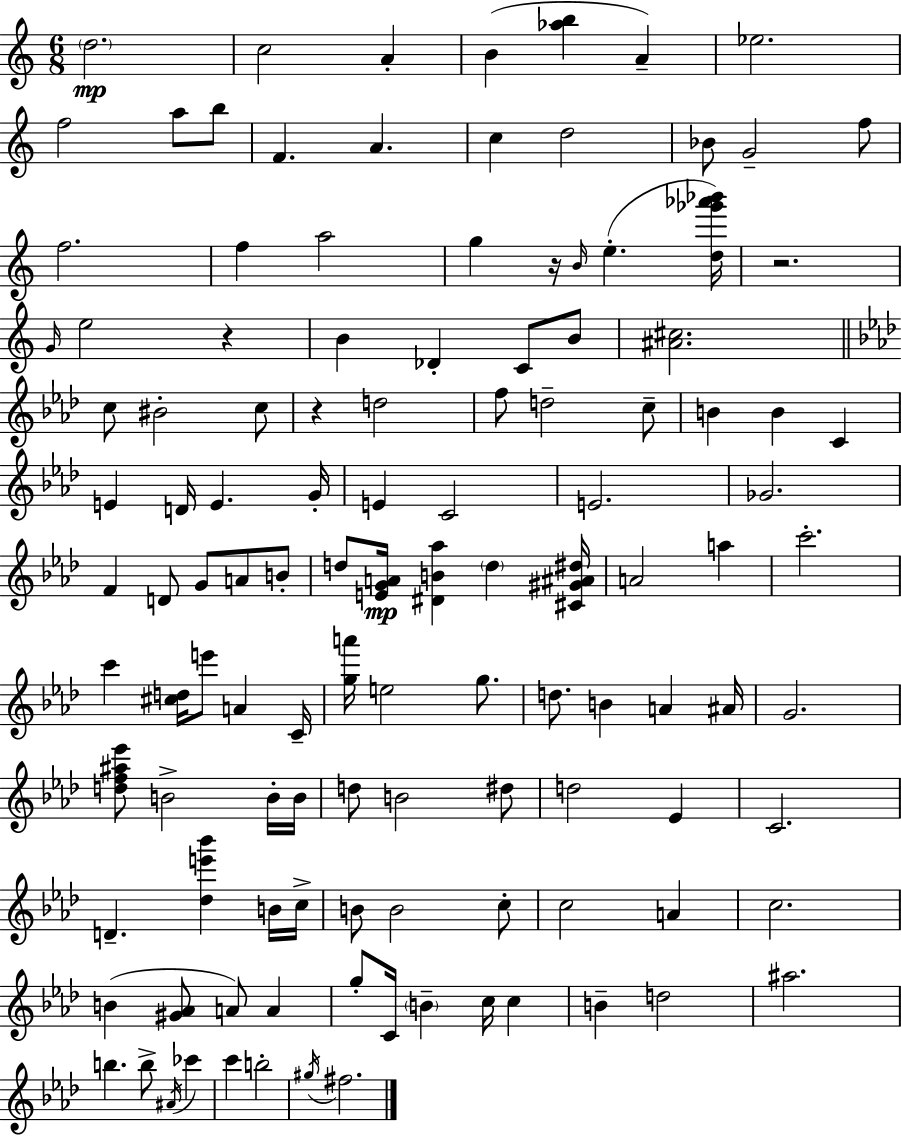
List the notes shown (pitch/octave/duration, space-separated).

D5/h. C5/h A4/q B4/q [Ab5,B5]/q A4/q Eb5/h. F5/h A5/e B5/e F4/q. A4/q. C5/q D5/h Bb4/e G4/h F5/e F5/h. F5/q A5/h G5/q R/s {B4/s} E5/q. [D5,Gb6,Ab6,Bb6]/s R/h. {G4/s} E5/h R/q B4/q Db4/q C4/e B4/e [A#4,C#5]/h. C5/e B#4/h C5/e R/q D5/h F5/e D5/h C5/e B4/q B4/q C4/q E4/q D4/s E4/q. G4/s E4/q C4/h E4/h. Gb4/h. F4/q D4/e G4/e A4/e B4/e D5/e [E4,G4,A4]/s [D#4,B4,Ab5]/q D5/q [C#4,G#4,A#4,D#5]/s A4/h A5/q C6/h. C6/q [C#5,D5]/s E6/e A4/q C4/s [G5,A6]/s E5/h G5/e. D5/e. B4/q A4/q A#4/s G4/h. [D5,F5,A#5,Eb6]/e B4/h B4/s B4/s D5/e B4/h D#5/e D5/h Eb4/q C4/h. D4/q. [Db5,E6,Bb6]/q B4/s C5/s B4/e B4/h C5/e C5/h A4/q C5/h. B4/q [G#4,Ab4]/e A4/e A4/q G5/e C4/s B4/q C5/s C5/q B4/q D5/h A#5/h. B5/q. B5/e {A#4/s} Cb6/q C6/q B5/h {G#5/s} F#5/h.